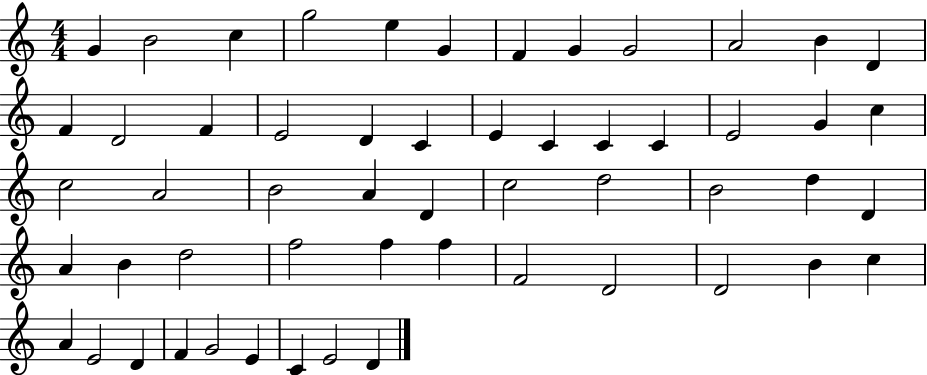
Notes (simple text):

G4/q B4/h C5/q G5/h E5/q G4/q F4/q G4/q G4/h A4/h B4/q D4/q F4/q D4/h F4/q E4/h D4/q C4/q E4/q C4/q C4/q C4/q E4/h G4/q C5/q C5/h A4/h B4/h A4/q D4/q C5/h D5/h B4/h D5/q D4/q A4/q B4/q D5/h F5/h F5/q F5/q F4/h D4/h D4/h B4/q C5/q A4/q E4/h D4/q F4/q G4/h E4/q C4/q E4/h D4/q